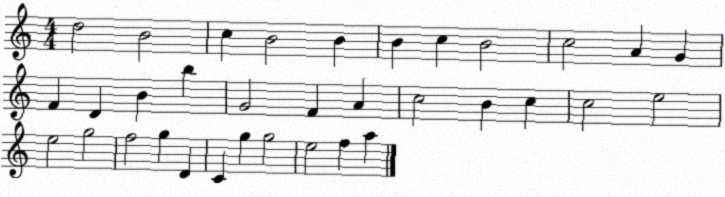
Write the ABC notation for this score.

X:1
T:
M:4/4
L:1/8
K:C
d4 B4 | c2 B4 B2 | B2 c2 B4 | c4 A2 G2 |
F2 D2 B2 b2 | G4 F2 A2 | c4 B2 c2 | c4 e4 |
e4 g4 | f4 g2 D2 | C2 g2 g4 | e4 f2 a2 |]